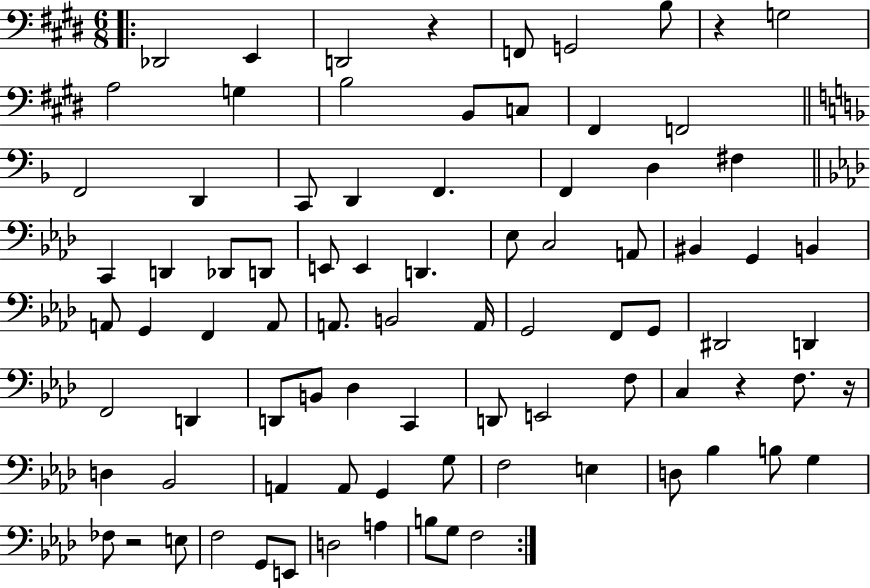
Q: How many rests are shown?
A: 5